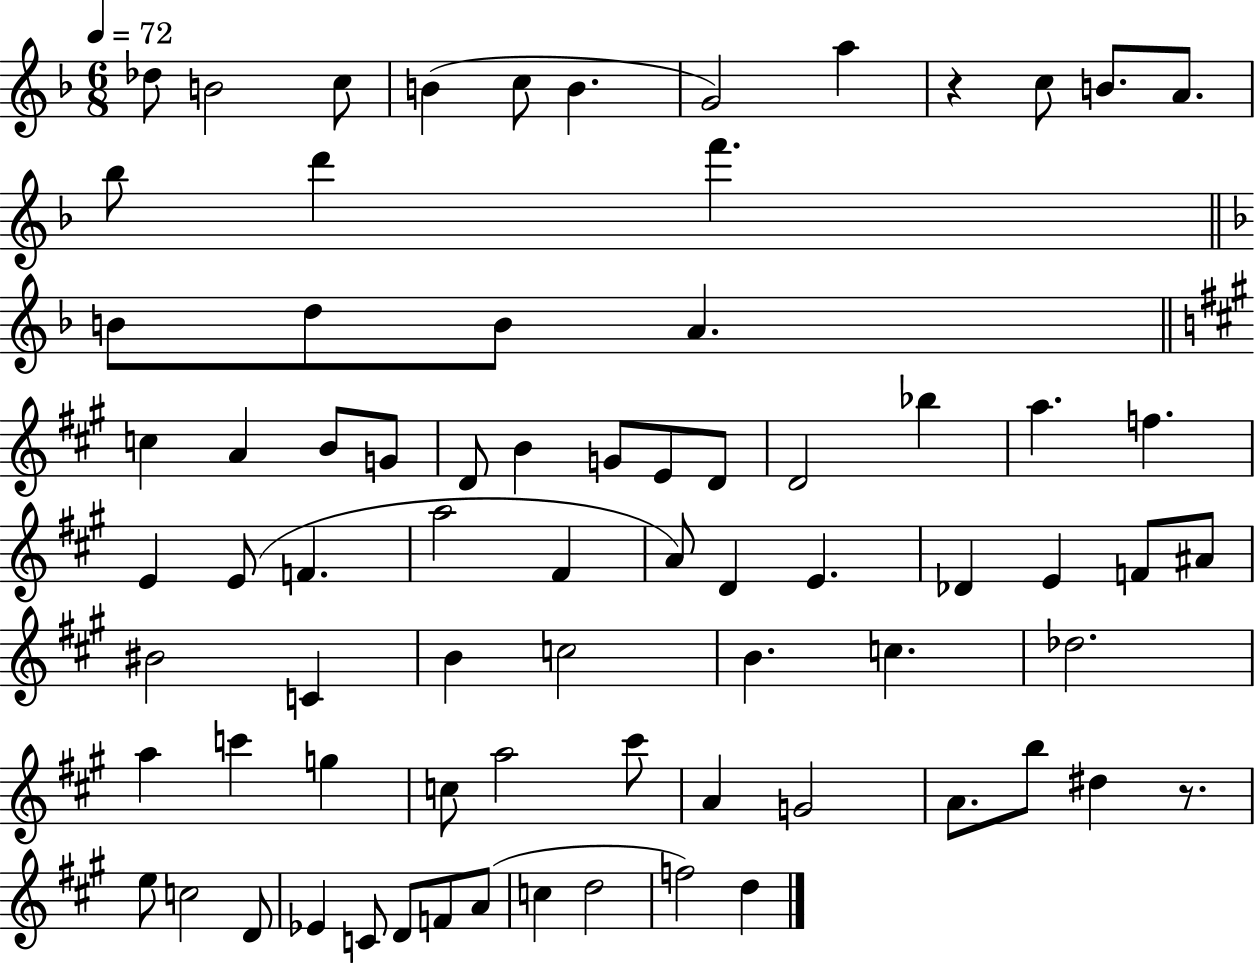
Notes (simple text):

Db5/e B4/h C5/e B4/q C5/e B4/q. G4/h A5/q R/q C5/e B4/e. A4/e. Bb5/e D6/q F6/q. B4/e D5/e B4/e A4/q. C5/q A4/q B4/e G4/e D4/e B4/q G4/e E4/e D4/e D4/h Bb5/q A5/q. F5/q. E4/q E4/e F4/q. A5/h F#4/q A4/e D4/q E4/q. Db4/q E4/q F4/e A#4/e B#4/h C4/q B4/q C5/h B4/q. C5/q. Db5/h. A5/q C6/q G5/q C5/e A5/h C#6/e A4/q G4/h A4/e. B5/e D#5/q R/e. E5/e C5/h D4/e Eb4/q C4/e D4/e F4/e A4/e C5/q D5/h F5/h D5/q